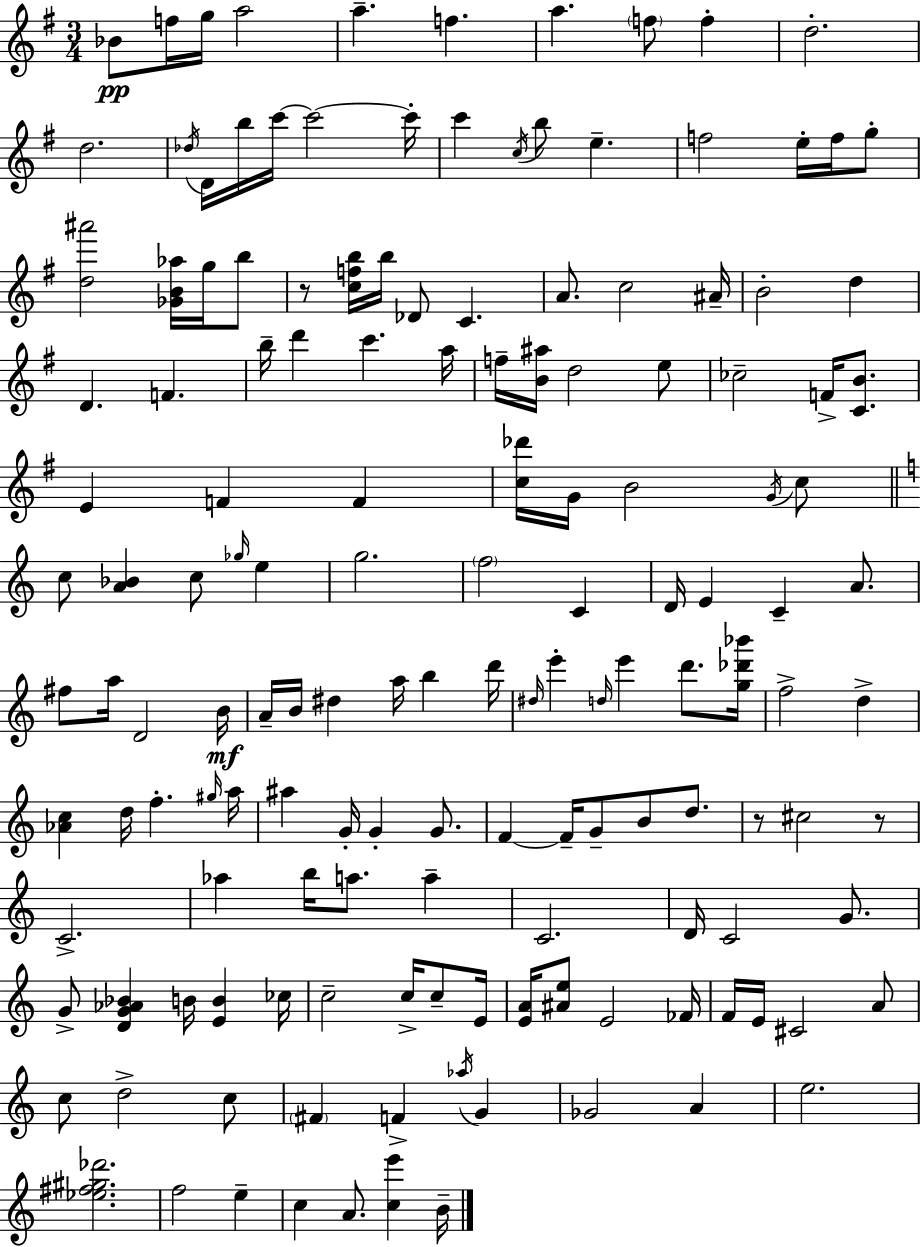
Bb4/e F5/s G5/s A5/h A5/q. F5/q. A5/q. F5/e F5/q D5/h. D5/h. {Db5/s} D4/s B5/s C6/s C6/h C6/s C6/q {C5/s} B5/e E5/q. F5/h E5/s F5/s G5/e [D5,A#6]/h [Gb4,B4,Ab5]/s G5/s B5/e R/e [C5,F5,B5]/s B5/s Db4/e C4/q. A4/e. C5/h A#4/s B4/h D5/q D4/q. F4/q. B5/s D6/q C6/q. A5/s F5/s [B4,A#5]/s D5/h E5/e Cb5/h F4/s [C4,B4]/e. E4/q F4/q F4/q [C5,Db6]/s G4/s B4/h {G4/s} C5/e C5/e [A4,Bb4]/q C5/e {Gb5/s} E5/q G5/h. F5/h C4/q D4/s E4/q C4/q A4/e. F#5/e A5/s D4/h B4/s A4/s B4/s D#5/q A5/s B5/q D6/s {D#5/s} E6/q {D5/s} E6/q D6/e. [G5,Db6,Bb6]/s F5/h D5/q [Ab4,C5]/q D5/s F5/q. {G#5/s} A5/s A#5/q G4/s G4/q G4/e. F4/q F4/s G4/e B4/e D5/e. R/e C#5/h R/e C4/h. Ab5/q B5/s A5/e. A5/q C4/h. D4/s C4/h G4/e. G4/e [D4,G4,Ab4,Bb4]/q B4/s [E4,B4]/q Cb5/s C5/h C5/s C5/e E4/s [E4,A4]/s [A#4,E5]/e E4/h Fb4/s F4/s E4/s C#4/h A4/e C5/e D5/h C5/e F#4/q F4/q {Ab5/s} G4/q Gb4/h A4/q E5/h. [Eb5,F#5,G#5,Db6]/h. F5/h E5/q C5/q A4/e. [C5,E6]/q B4/s